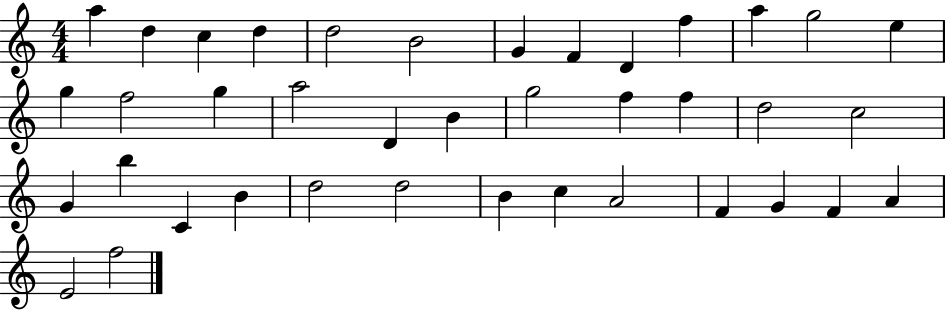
X:1
T:
M:4/4
L:1/8
K:C
a2 d2 c2 d2 | d4 B4 | G2 F2 D2 f2 | a2 g4 e2 |
g2 f4 g2 | a4 D2 B2 | g4 f2 f2 | d4 c4 |
G2 b2 C2 B2 | d4 d4 | B2 c2 A4 | F2 G2 F2 A2 |
E4 f4 |]